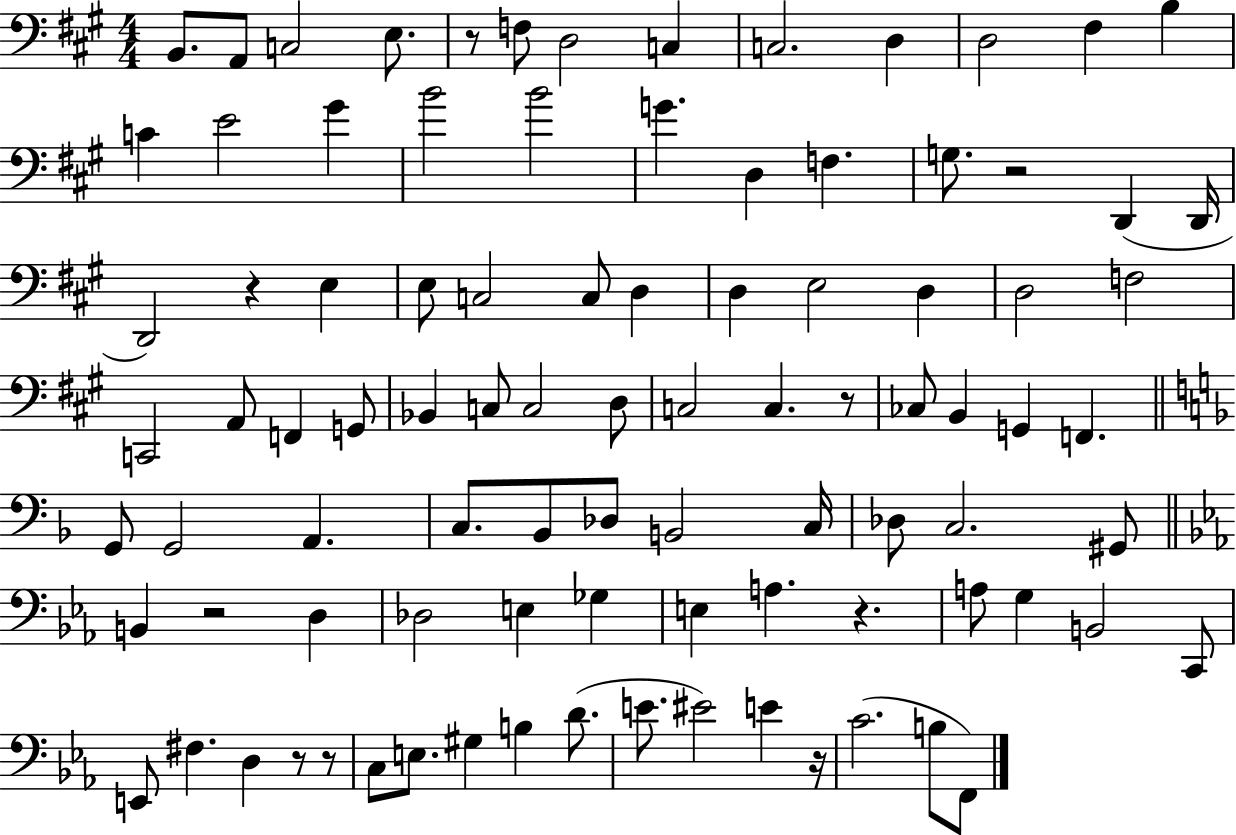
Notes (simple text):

B2/e. A2/e C3/h E3/e. R/e F3/e D3/h C3/q C3/h. D3/q D3/h F#3/q B3/q C4/q E4/h G#4/q B4/h B4/h G4/q. D3/q F3/q. G3/e. R/h D2/q D2/s D2/h R/q E3/q E3/e C3/h C3/e D3/q D3/q E3/h D3/q D3/h F3/h C2/h A2/e F2/q G2/e Bb2/q C3/e C3/h D3/e C3/h C3/q. R/e Cb3/e B2/q G2/q F2/q. G2/e G2/h A2/q. C3/e. Bb2/e Db3/e B2/h C3/s Db3/e C3/h. G#2/e B2/q R/h D3/q Db3/h E3/q Gb3/q E3/q A3/q. R/q. A3/e G3/q B2/h C2/e E2/e F#3/q. D3/q R/e R/e C3/e E3/e. G#3/q B3/q D4/e. E4/e. E#4/h E4/q R/s C4/h. B3/e F2/e